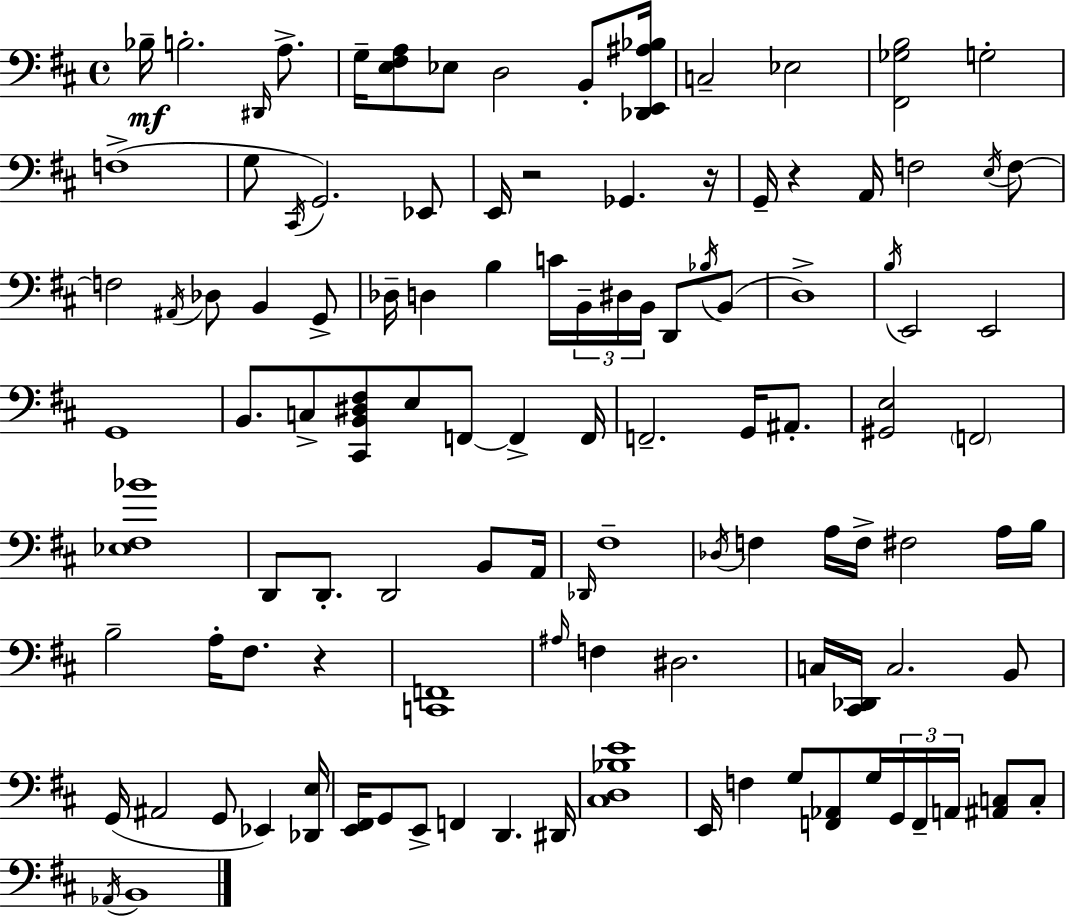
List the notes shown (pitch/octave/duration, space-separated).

Bb3/s B3/h. {D#2/s} A3/e. G3/s [E3,F#3,A3]/e Eb3/e D3/h B2/e [Db2,E2,A#3,Bb3]/s C3/h Eb3/h [F#2,Gb3,B3]/h G3/h F3/w G3/e {C#2/s} G2/h. Eb2/e E2/s R/h Gb2/q. R/s G2/s R/q A2/s F3/h {E3/s} F3/e F3/h {A#2/s} Db3/e B2/q G2/e Db3/s D3/q B3/q C4/s 3(B2/s D#3/s B2/s) D2/e {Bb3/s} B2/e D3/w {B3/s} E2/h E2/h G2/w B2/e. C3/e [C#2,B2,D#3,F#3]/e E3/e F2/e F2/q F2/s F2/h. G2/s A#2/e. [G#2,E3]/h F2/h [Eb3,F#3,Bb4]/w D2/e D2/e. D2/h B2/e A2/s {Db2/s} F#3/w {Db3/s} F3/q A3/s F3/s F#3/h A3/s B3/s B3/h A3/s F#3/e. R/q [C2,F2]/w {A#3/s} F3/q D#3/h. C3/s [C#2,Db2]/s C3/h. B2/e G2/s A#2/h G2/e Eb2/q [Db2,E3]/s [E2,F#2]/s G2/e E2/e F2/q D2/q. D#2/s [C#3,D3,Bb3,E4]/w E2/s F3/q G3/e [F2,Ab2]/e G3/s 3(G2/s F2/s A2/s) [A#2,C3]/e C3/e {Ab2/s} B2/w